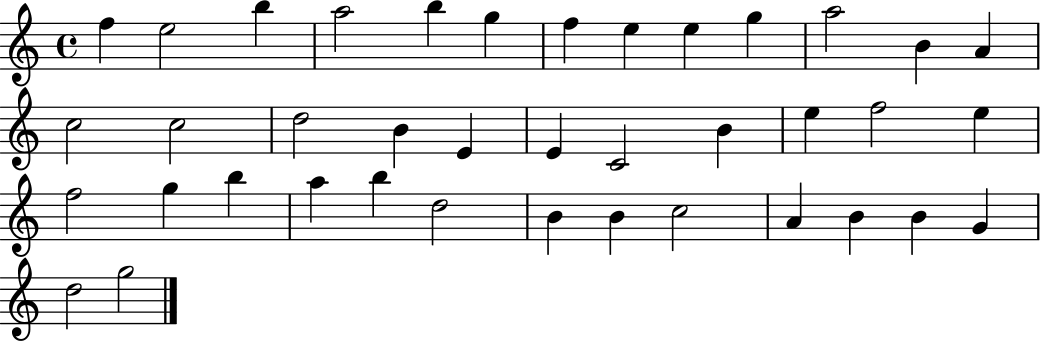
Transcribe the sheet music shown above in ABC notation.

X:1
T:
M:C
L:1/8
K:C
f2 e4 b2 | a4 b2 g2 | f2 e2 e2 g2 | a4 B2 A2 |
c4 c4 | d4 B2 E2 | E2 C4 B2 | e2 f4 e2 |
f4 g2 b2 | a2 b2 d4 | B2 B2 c4 | A2 B2 B2 G2 |
d4 g4 |]